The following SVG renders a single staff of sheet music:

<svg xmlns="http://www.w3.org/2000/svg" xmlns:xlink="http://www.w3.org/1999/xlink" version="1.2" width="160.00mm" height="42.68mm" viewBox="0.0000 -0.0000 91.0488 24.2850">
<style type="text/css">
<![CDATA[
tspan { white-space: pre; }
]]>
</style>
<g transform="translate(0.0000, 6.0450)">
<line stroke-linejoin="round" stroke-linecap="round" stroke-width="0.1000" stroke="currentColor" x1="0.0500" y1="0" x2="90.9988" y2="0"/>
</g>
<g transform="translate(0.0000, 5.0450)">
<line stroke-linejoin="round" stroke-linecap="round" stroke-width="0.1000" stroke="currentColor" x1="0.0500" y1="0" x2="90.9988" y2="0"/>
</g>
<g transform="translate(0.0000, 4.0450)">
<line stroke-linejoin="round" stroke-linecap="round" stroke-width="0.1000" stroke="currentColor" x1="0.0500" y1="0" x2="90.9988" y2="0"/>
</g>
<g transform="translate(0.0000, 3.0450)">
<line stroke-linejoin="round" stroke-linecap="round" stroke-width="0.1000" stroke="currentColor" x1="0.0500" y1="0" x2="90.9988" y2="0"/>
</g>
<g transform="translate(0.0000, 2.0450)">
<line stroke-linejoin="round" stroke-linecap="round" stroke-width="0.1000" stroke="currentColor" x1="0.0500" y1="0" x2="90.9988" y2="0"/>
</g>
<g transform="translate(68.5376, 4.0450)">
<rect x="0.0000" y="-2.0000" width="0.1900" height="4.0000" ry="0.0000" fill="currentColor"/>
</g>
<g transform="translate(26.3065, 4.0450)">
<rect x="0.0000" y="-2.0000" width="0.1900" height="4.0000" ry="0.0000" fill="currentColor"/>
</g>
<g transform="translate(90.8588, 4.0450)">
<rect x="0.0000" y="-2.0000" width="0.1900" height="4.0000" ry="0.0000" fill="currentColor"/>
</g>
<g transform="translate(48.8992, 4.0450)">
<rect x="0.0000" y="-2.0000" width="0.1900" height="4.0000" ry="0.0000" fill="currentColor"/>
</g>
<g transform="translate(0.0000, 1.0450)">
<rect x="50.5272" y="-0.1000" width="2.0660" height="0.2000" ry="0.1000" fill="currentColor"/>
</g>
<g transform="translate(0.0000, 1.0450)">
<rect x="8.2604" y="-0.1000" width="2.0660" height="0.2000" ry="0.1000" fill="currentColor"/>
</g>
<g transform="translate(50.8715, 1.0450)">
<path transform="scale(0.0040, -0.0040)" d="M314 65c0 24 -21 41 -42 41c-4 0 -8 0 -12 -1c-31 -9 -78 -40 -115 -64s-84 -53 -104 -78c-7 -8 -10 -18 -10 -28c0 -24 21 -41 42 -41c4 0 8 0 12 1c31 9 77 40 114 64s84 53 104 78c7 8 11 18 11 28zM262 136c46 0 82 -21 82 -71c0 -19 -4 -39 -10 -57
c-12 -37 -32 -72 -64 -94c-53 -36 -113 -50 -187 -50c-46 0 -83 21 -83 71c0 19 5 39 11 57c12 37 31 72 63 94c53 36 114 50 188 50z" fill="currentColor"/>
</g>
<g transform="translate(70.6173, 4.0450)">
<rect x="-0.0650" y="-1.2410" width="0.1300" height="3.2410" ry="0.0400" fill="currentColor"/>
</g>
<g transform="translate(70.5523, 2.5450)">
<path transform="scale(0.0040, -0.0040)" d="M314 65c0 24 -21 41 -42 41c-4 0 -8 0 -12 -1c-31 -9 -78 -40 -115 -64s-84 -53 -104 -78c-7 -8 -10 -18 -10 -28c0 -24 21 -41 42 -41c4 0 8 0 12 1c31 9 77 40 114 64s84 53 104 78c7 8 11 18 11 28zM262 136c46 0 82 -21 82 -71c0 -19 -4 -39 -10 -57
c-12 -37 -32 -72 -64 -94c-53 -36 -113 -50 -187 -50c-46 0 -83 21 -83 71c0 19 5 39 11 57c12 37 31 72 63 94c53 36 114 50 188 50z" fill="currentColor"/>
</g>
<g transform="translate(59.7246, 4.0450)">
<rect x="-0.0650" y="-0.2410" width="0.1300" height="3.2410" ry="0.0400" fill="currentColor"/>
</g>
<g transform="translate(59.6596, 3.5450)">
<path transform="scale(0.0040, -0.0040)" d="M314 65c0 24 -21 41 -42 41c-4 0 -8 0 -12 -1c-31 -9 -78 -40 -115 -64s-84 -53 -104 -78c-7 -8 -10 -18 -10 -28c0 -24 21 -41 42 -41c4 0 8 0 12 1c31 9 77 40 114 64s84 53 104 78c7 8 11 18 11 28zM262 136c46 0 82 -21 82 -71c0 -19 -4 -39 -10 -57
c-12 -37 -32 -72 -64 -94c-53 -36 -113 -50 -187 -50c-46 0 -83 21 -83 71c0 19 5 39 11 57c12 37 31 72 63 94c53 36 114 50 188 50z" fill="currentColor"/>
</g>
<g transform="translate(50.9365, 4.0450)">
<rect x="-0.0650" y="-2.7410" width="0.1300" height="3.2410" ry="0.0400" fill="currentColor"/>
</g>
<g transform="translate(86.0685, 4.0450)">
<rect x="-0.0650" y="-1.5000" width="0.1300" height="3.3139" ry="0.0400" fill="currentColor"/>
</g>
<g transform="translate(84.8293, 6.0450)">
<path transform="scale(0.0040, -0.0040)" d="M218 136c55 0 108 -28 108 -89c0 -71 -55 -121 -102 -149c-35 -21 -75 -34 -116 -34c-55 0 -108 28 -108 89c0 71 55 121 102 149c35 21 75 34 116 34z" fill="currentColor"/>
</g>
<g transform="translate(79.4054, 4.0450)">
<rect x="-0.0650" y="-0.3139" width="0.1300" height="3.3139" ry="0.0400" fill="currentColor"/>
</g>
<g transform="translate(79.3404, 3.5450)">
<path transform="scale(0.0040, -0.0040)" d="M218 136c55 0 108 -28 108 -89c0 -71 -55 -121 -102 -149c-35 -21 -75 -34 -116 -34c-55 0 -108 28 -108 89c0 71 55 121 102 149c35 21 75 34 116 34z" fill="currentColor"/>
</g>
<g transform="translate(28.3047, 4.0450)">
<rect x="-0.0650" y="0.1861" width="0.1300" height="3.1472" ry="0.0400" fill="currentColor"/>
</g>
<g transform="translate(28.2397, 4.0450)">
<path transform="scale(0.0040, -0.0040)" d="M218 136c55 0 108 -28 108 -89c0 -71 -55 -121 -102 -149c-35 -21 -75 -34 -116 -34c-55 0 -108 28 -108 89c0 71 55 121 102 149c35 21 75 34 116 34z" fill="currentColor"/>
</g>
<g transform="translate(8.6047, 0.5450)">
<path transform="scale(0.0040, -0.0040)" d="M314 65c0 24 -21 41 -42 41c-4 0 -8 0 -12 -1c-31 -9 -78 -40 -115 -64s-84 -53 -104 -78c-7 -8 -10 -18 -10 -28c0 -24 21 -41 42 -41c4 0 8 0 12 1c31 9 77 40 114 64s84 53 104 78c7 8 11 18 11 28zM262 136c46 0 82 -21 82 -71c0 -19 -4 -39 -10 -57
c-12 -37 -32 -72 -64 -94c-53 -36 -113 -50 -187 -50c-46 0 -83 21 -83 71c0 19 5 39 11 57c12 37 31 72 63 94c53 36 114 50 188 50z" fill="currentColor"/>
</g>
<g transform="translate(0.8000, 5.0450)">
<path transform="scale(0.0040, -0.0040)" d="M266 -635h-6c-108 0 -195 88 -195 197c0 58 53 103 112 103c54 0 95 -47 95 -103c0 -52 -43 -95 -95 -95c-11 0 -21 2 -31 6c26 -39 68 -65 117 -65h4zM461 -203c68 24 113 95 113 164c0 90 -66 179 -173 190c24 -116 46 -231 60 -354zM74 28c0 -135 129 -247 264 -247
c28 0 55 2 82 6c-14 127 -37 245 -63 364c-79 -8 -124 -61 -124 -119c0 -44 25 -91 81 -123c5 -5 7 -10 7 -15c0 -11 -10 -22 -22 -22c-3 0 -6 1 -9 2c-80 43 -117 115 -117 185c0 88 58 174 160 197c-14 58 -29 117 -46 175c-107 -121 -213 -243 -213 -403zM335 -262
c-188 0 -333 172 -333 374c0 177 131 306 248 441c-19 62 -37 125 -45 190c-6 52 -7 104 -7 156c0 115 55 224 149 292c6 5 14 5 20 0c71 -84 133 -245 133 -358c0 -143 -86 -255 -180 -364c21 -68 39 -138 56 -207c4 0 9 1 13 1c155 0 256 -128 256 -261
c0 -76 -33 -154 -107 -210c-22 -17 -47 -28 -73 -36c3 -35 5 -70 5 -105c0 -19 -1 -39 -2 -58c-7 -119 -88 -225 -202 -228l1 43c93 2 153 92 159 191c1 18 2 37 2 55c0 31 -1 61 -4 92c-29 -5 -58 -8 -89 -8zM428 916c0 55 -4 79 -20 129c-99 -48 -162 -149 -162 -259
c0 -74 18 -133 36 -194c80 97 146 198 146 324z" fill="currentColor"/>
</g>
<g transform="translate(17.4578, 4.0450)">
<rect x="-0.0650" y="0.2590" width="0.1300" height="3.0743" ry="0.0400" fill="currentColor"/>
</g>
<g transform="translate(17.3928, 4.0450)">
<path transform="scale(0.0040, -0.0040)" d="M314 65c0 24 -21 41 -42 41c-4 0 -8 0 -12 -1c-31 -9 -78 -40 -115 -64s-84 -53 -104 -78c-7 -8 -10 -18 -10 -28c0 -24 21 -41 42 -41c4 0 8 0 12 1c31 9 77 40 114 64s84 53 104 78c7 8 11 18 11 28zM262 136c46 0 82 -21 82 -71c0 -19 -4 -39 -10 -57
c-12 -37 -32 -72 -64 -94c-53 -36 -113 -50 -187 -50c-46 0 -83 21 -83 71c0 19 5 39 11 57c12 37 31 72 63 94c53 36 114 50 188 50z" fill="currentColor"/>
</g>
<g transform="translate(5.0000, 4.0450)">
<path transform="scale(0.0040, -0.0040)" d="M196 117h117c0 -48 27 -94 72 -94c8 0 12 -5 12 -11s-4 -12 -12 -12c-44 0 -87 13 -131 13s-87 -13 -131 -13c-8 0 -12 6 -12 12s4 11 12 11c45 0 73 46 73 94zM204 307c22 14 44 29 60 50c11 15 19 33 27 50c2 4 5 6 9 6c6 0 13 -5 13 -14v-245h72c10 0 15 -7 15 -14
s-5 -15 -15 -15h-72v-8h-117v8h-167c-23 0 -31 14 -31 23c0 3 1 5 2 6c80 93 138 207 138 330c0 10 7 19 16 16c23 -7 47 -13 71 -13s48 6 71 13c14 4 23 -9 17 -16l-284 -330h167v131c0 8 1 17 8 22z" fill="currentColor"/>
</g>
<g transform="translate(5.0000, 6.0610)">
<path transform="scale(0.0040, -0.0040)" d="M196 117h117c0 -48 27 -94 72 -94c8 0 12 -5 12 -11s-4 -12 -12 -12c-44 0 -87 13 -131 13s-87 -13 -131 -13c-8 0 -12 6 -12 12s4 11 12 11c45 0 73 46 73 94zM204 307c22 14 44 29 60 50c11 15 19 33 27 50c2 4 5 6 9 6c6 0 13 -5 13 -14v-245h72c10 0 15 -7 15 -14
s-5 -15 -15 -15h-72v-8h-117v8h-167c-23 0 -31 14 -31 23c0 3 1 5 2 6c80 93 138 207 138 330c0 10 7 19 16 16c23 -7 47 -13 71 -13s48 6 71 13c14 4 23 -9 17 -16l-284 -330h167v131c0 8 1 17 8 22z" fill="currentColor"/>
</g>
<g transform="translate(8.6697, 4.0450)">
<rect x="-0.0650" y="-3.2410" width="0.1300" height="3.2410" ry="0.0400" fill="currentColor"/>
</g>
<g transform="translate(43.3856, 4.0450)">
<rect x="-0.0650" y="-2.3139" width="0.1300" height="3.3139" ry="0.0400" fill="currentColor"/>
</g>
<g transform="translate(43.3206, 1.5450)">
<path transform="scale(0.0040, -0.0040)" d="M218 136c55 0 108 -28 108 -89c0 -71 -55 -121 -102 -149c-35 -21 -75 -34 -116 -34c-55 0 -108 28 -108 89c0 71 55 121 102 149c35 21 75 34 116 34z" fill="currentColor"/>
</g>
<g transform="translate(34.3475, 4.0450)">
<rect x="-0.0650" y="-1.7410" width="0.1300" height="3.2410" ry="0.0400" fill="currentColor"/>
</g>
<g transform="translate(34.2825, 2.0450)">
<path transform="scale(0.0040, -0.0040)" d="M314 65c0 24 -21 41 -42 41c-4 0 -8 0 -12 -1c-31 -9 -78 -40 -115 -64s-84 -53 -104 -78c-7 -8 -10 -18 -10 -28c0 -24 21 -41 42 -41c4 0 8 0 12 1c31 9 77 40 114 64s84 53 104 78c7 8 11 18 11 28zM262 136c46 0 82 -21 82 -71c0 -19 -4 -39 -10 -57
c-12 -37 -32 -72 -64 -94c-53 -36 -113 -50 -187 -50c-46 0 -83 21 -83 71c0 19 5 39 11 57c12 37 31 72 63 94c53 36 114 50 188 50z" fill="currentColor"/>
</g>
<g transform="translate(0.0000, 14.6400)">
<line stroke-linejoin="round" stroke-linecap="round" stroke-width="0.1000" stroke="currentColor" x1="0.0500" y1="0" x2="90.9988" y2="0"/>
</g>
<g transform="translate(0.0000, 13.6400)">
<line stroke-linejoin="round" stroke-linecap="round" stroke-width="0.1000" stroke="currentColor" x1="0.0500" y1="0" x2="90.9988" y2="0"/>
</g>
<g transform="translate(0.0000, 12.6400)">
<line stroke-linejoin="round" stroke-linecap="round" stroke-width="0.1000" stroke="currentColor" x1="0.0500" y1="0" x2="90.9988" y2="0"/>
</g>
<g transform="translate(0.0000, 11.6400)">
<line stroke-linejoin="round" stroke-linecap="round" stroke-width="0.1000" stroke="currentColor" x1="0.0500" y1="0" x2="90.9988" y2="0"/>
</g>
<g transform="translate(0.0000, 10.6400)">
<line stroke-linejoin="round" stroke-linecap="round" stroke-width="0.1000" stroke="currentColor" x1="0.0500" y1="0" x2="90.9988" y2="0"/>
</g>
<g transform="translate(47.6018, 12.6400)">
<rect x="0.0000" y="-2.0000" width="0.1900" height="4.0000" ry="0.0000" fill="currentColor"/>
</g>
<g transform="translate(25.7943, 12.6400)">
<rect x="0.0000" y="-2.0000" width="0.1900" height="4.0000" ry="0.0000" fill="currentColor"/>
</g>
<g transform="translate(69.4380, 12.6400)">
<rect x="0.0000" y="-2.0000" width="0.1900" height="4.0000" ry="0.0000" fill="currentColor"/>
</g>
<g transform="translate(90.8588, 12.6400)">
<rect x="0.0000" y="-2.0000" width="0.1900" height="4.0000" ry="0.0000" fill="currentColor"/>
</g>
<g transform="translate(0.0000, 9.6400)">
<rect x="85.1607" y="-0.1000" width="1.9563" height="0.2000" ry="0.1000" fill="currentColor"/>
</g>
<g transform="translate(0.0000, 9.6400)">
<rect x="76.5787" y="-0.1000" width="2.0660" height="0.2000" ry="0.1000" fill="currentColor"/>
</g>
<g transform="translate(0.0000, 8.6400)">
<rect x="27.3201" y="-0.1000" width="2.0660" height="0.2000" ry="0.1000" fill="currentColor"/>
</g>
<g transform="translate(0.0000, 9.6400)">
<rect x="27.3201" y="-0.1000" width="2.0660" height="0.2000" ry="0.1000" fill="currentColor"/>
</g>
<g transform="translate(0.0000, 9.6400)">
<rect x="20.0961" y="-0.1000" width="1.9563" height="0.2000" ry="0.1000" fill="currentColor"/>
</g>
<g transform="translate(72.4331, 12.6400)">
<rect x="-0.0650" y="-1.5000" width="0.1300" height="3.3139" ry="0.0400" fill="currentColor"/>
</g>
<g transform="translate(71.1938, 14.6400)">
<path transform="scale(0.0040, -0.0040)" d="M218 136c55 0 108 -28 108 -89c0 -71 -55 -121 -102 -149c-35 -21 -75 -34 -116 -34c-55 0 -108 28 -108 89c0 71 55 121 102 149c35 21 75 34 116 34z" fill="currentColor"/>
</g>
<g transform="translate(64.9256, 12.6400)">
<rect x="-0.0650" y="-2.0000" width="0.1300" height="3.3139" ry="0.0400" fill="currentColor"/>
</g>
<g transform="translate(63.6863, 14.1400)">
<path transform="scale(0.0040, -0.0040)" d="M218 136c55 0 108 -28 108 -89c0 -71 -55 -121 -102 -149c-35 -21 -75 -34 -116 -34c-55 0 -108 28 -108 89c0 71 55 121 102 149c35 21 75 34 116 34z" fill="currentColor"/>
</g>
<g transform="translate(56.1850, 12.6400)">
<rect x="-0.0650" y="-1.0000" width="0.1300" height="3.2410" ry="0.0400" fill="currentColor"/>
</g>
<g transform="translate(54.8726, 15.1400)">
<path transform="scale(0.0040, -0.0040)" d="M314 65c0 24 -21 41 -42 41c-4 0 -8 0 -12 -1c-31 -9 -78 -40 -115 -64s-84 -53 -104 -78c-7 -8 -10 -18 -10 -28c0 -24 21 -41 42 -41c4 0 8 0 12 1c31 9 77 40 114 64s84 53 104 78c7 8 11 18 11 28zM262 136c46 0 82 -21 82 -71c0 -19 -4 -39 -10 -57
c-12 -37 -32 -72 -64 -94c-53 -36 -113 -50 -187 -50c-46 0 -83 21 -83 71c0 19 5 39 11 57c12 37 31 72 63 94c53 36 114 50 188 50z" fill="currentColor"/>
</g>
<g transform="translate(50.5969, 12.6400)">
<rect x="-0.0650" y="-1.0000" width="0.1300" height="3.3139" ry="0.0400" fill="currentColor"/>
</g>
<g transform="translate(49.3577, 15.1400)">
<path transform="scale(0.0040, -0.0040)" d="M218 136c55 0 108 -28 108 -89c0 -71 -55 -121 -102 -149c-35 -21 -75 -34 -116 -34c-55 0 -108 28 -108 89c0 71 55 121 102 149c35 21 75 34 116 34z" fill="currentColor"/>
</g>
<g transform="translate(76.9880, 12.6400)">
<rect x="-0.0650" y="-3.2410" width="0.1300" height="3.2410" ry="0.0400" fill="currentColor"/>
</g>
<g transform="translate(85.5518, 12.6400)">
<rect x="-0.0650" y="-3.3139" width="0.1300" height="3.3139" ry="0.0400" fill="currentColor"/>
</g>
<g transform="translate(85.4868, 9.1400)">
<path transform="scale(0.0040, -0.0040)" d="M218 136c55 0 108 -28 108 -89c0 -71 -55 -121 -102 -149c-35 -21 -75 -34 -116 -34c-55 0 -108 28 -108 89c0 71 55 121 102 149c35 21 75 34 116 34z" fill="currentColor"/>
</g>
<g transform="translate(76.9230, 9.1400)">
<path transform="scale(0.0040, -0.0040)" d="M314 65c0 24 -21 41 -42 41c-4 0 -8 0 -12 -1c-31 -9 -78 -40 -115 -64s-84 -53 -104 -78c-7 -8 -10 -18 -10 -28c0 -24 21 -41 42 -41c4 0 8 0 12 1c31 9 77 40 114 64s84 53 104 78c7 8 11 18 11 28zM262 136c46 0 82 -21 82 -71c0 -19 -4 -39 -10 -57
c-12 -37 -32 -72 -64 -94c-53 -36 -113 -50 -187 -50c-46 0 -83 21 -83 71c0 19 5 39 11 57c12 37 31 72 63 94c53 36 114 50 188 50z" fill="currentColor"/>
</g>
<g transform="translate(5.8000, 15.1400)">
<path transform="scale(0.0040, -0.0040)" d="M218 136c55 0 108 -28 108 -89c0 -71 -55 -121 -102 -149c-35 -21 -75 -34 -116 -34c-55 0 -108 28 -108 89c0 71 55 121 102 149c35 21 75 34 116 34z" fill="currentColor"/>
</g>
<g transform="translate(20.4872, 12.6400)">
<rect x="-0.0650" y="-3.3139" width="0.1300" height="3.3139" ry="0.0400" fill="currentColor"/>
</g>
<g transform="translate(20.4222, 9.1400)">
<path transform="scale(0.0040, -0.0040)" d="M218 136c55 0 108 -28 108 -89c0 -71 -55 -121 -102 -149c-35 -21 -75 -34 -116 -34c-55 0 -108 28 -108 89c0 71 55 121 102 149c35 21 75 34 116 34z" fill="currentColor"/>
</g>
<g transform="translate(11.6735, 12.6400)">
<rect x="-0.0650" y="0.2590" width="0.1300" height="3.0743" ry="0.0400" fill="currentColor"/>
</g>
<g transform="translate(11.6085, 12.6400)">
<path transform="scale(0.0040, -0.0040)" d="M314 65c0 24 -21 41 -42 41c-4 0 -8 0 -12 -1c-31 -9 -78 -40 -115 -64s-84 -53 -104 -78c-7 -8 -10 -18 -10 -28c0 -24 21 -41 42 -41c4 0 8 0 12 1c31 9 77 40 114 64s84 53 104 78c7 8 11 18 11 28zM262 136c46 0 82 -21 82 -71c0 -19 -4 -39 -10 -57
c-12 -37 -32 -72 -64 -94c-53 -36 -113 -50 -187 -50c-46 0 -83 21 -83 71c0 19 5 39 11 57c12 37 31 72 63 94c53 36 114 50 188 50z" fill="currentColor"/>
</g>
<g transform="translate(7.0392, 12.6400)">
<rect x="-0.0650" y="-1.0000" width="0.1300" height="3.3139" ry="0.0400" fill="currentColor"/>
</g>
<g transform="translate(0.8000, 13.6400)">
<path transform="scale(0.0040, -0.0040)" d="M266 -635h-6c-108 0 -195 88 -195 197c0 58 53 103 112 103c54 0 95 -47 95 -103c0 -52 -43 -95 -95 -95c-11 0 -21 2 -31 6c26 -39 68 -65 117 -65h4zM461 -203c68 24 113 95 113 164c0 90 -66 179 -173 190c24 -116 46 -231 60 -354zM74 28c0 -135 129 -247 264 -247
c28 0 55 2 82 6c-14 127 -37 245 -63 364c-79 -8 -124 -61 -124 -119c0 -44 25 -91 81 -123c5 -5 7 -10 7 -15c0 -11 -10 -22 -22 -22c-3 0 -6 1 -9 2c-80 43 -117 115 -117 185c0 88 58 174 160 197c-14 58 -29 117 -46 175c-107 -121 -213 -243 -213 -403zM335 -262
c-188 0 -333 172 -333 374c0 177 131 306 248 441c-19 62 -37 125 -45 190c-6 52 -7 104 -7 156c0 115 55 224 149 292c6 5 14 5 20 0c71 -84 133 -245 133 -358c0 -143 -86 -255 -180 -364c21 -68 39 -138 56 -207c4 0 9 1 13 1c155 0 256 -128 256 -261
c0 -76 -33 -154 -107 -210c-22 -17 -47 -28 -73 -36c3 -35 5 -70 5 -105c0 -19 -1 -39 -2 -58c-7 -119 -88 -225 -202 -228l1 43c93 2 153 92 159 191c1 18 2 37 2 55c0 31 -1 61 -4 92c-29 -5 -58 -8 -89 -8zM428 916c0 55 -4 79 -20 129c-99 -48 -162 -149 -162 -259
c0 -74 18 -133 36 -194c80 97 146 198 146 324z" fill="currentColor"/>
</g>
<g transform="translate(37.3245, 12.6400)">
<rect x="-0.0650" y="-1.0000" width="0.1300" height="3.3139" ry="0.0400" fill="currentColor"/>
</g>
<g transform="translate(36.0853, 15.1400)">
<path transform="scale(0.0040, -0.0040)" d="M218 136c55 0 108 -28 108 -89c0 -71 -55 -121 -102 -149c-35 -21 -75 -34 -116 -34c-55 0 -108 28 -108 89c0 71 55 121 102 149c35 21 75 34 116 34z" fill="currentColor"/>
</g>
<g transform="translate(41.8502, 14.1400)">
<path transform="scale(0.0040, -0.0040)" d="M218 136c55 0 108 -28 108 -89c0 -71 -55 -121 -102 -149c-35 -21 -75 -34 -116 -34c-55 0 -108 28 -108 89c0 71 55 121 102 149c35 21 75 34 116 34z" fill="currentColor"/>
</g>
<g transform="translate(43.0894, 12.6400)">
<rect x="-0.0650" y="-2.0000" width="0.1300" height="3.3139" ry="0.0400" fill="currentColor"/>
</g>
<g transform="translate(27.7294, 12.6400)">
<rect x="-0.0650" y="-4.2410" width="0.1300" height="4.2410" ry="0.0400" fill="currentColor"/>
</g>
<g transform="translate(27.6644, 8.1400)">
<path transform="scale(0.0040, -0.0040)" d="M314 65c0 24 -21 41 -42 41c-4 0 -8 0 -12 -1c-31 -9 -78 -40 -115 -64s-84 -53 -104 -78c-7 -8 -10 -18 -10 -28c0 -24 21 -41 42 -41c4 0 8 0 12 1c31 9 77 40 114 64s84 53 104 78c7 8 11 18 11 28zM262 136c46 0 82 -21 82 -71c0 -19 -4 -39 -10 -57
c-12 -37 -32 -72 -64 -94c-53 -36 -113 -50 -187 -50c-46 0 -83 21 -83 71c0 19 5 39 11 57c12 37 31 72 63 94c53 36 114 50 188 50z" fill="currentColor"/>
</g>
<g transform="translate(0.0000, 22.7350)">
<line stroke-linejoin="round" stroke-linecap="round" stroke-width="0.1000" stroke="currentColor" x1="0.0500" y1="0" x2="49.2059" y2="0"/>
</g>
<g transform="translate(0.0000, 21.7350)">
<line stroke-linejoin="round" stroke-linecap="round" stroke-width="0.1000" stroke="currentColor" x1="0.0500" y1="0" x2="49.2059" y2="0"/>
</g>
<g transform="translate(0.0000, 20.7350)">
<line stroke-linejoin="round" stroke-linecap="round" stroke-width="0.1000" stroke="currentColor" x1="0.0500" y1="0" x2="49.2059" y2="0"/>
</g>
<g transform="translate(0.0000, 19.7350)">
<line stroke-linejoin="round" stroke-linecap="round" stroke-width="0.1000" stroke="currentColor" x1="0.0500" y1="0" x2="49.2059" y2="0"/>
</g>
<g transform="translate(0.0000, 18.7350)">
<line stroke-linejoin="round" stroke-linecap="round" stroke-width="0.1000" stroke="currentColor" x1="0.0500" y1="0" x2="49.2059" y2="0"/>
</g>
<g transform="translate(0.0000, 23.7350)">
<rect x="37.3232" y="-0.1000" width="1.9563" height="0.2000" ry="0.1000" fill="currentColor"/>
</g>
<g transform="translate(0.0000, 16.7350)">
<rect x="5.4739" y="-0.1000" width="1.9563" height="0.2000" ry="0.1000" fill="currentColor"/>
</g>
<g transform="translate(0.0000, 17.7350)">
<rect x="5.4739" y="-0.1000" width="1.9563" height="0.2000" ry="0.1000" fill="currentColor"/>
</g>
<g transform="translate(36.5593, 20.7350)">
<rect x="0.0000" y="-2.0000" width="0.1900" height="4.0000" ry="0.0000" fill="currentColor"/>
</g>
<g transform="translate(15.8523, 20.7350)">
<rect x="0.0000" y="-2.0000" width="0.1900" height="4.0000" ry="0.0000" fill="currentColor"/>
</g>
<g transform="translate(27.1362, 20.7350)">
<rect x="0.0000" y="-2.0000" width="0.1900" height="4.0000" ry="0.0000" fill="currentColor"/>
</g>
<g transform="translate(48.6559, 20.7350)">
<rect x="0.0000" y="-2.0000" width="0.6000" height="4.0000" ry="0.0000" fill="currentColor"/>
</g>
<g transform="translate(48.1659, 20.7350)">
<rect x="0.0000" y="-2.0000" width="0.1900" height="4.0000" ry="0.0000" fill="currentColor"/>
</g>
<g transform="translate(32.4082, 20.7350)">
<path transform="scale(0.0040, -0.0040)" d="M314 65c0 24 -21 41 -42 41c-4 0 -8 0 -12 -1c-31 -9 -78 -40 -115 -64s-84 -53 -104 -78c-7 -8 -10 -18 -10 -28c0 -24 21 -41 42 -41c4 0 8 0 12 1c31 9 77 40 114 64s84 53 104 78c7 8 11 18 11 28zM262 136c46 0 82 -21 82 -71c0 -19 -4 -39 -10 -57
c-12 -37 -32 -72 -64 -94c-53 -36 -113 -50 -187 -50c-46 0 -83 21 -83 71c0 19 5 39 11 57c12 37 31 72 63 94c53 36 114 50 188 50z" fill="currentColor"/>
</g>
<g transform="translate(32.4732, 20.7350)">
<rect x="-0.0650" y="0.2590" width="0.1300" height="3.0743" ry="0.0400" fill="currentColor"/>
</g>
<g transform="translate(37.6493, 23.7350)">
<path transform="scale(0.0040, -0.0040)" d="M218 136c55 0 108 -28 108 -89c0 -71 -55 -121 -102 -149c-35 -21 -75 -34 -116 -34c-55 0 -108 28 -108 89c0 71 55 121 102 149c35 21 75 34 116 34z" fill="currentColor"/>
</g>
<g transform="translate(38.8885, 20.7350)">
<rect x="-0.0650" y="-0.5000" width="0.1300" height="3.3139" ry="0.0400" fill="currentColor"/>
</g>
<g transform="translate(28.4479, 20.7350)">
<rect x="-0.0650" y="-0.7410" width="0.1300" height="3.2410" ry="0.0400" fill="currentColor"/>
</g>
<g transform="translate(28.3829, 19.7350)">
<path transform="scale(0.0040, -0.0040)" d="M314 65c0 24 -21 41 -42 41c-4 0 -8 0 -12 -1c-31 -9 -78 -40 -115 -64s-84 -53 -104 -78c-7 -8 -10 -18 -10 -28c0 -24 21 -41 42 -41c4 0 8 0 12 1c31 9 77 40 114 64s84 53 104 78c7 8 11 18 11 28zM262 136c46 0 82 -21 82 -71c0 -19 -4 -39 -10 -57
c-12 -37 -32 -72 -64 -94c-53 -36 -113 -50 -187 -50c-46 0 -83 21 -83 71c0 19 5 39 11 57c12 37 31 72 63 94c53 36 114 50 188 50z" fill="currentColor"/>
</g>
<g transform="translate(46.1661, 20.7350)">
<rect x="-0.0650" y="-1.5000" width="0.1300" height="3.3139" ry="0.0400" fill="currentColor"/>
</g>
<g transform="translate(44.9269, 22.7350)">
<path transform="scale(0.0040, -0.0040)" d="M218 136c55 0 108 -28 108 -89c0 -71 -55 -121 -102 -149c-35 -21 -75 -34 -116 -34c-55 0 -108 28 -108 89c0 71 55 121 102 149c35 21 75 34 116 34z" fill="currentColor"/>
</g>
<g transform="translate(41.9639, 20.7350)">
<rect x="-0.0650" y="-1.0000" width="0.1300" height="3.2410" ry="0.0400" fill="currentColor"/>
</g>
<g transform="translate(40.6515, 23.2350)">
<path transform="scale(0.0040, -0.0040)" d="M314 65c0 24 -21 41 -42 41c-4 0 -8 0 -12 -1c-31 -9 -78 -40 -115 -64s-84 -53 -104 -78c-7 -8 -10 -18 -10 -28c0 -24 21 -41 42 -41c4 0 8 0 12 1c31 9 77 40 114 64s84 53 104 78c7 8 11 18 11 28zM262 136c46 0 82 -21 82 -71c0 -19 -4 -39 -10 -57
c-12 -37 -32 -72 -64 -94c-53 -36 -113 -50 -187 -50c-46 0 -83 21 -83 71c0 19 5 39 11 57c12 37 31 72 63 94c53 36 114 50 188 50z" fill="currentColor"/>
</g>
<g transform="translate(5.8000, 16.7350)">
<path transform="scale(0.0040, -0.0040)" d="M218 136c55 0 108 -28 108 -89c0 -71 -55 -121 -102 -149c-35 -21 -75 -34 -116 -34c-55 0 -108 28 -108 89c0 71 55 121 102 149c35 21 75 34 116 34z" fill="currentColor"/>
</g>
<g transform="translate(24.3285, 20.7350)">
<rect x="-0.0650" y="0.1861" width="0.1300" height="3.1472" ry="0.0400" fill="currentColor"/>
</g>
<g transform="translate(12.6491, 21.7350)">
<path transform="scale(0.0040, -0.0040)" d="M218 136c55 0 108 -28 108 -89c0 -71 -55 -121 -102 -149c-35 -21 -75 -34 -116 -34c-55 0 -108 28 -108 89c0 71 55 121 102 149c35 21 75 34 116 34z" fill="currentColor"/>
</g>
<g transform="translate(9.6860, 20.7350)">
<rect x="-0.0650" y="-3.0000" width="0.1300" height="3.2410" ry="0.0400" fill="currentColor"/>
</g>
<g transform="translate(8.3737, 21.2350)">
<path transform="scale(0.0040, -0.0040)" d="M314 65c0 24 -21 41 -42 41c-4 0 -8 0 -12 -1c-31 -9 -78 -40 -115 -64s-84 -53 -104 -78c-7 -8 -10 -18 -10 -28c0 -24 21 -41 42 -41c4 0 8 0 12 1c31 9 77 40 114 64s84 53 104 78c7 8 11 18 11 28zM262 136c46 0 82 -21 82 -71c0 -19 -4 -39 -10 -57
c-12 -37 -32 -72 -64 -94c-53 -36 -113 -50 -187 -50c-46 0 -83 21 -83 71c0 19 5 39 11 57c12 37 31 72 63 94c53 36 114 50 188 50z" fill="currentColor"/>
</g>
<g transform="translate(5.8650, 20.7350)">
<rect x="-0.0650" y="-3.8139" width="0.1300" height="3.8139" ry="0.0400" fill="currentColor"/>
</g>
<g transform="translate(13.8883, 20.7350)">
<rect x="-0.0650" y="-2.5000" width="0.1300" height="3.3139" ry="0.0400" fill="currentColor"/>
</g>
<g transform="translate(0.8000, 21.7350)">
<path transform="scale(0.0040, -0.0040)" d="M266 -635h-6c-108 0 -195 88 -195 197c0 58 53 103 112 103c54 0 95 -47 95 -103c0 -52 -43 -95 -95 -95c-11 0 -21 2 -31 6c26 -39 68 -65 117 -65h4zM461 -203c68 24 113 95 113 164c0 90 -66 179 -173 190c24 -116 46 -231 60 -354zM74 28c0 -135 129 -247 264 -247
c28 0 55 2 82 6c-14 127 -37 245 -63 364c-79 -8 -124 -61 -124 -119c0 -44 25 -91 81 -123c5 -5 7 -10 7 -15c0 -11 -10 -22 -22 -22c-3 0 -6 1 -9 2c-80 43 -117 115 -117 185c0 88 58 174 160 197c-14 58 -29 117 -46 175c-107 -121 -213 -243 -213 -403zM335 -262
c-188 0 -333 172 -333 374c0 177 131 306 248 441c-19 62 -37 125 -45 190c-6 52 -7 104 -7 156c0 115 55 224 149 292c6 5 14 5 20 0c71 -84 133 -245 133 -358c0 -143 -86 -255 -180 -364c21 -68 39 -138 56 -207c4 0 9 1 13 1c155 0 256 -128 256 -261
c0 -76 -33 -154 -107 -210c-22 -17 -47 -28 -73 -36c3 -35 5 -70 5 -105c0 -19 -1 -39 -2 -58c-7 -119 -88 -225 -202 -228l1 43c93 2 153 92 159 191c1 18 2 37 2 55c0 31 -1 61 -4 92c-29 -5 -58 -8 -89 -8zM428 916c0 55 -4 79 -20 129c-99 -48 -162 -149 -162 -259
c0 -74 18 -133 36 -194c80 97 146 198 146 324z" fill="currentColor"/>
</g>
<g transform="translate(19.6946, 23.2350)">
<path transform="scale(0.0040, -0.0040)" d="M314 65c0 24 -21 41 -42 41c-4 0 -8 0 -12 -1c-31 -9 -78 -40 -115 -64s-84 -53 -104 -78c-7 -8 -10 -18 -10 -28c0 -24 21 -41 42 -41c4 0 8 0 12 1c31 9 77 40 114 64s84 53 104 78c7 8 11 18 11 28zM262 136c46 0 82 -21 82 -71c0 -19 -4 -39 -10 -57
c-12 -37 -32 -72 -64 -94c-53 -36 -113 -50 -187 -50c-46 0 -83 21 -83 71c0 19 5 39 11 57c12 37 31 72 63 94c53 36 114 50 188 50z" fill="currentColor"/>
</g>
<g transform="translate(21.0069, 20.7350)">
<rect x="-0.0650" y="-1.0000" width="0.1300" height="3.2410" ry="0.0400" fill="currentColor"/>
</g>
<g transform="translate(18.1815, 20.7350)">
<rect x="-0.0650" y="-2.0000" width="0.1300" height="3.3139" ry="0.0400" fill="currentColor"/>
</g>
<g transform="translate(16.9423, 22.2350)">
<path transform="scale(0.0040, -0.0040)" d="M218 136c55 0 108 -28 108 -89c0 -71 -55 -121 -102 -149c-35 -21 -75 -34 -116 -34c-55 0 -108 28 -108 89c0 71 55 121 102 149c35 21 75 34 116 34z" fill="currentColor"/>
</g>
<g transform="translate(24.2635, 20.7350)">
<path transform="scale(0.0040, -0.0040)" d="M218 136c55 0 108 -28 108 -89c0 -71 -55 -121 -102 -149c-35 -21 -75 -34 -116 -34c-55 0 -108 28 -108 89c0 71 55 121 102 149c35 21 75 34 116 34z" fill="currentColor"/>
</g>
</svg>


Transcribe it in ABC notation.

X:1
T:
M:4/4
L:1/8
K:C
b4 B4 | B2 f4 g2 | a4 c4 | e4 c2 E2 |
D2 B4 b2 | d'4 D2 F2 | D2 D4 F2 | E2 b4 b2 |
c'2 A4 G2 | F2 D4 B2 | d4 B4 | C2 D4 E2 |]